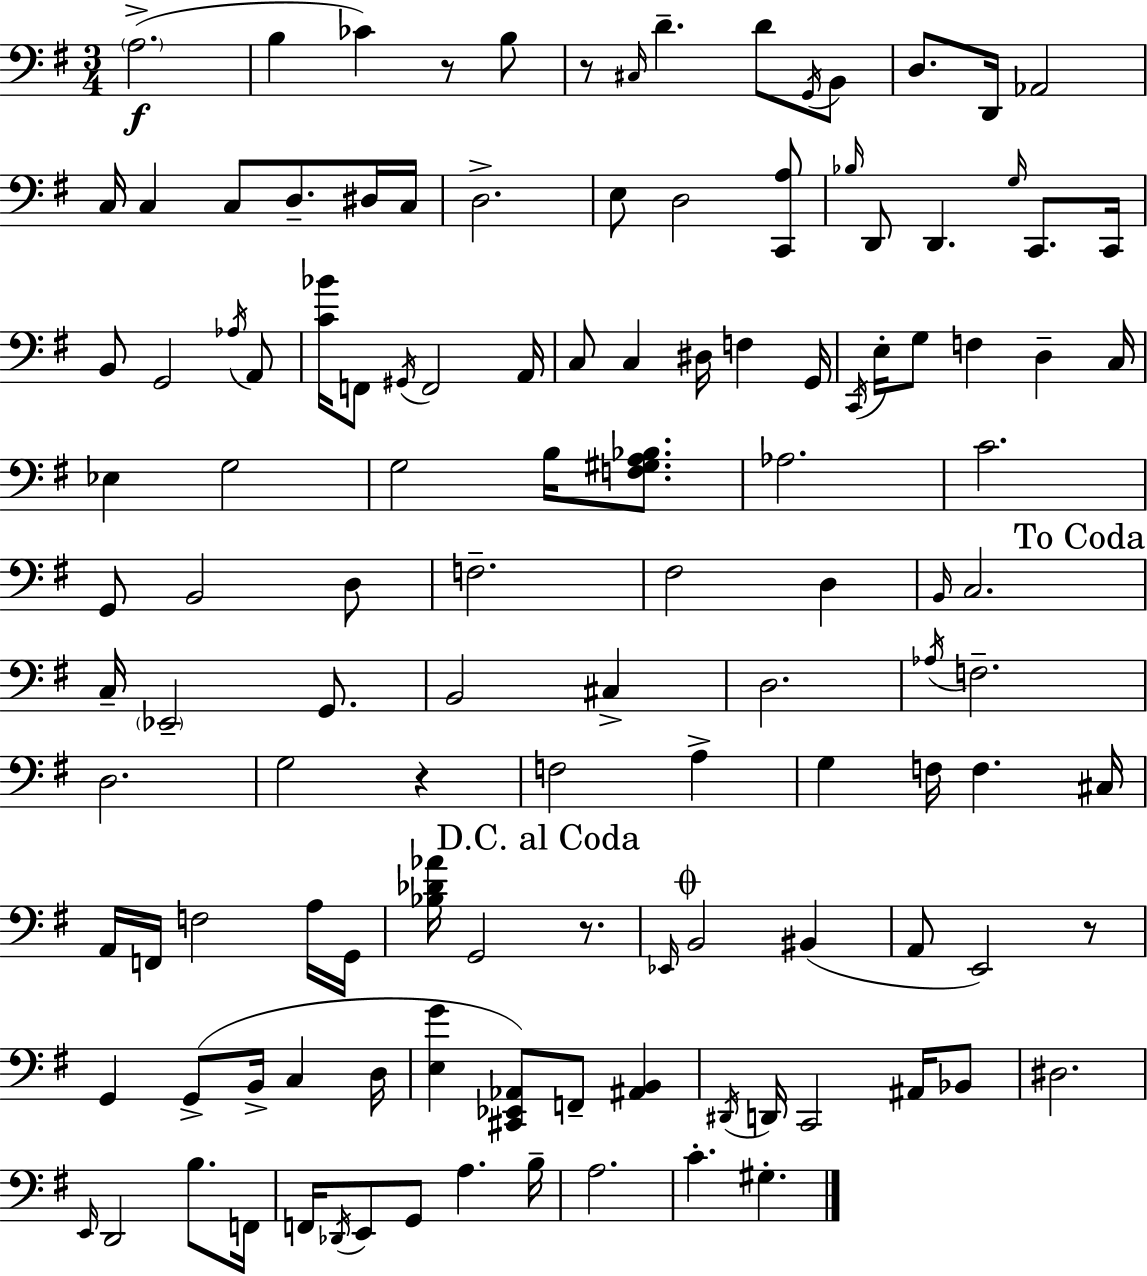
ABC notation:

X:1
T:
M:3/4
L:1/8
K:Em clef=bass
(!f!!accent!A,6 | B,2 _C2) z B, | z {^C,/2} !tenuto!D3 D {/G,,/2} B,, | D,3/2 D,,/2 _A,,4 |
C,/2 C,2 C, !tenuto!D,3/2 ^D,/2 C,/2 | !accent!D,6 | E, D,4 [C,,A,] | {_B,/2} D,, D,,3 {G,/2} C,,3/2 C,,/2 |
B,, G,,4 {/_A,/2} =A,, | [C_B]/2 =F,, {/^G,,/2} =F,,4 A,,/2 | C, C,2 ^D,/2 =F,2 G,,/2 | {/C,,/2} .E,/2 G, =F,2 !tenuto!D,2 C,/2 |
_E,2 G,4 | G,4 B,/2 [=F,^G,A,_B,]3/2 | _A,6 | C6 |
G,, B,,4 D, | !tenuto!=F,6 | F,4 D,2 | {B,,/2} C,6 "^To Coda"|
!tenuto!C,/2 !tenuto!_E,,4 G,,3/2 | B,,4 !accent!^C,2 | D,6 | {/_A,/2} !tenuto!=F,6 |
D,6 | G,4 z2 | =F,4 !accent!A,2 | G,2 =F,/2 =F,3 ^C,/2 |
A,,/2 =F,,/2 =F,4 A,/2 G,,/2 | [_B,_D_A]/2 G,,4 z3/2 "^D.C. al Coda"| {_E,,/2} !coda!B,,4 (^B,,2 | A,, E,,4) z |
G,,2 (!accent!G,, !accent!B,,/2 C,2 D,/2 | [E,G]2 [^C,,_E,,_A,,]) !tenuto!=F,, [^A,,B,,]2 | {/^D,,/2} =D,,/2 C,,4 ^A,,/2 _B,, | ^D,6 |
{E,,/2} D,,4 B,3/2 =F,,/2 | =F,,/2 {/_D,,/2} E,, G,, A,3 !tenuto!B,/2 | A,6 | .C3 .^G,3 |]